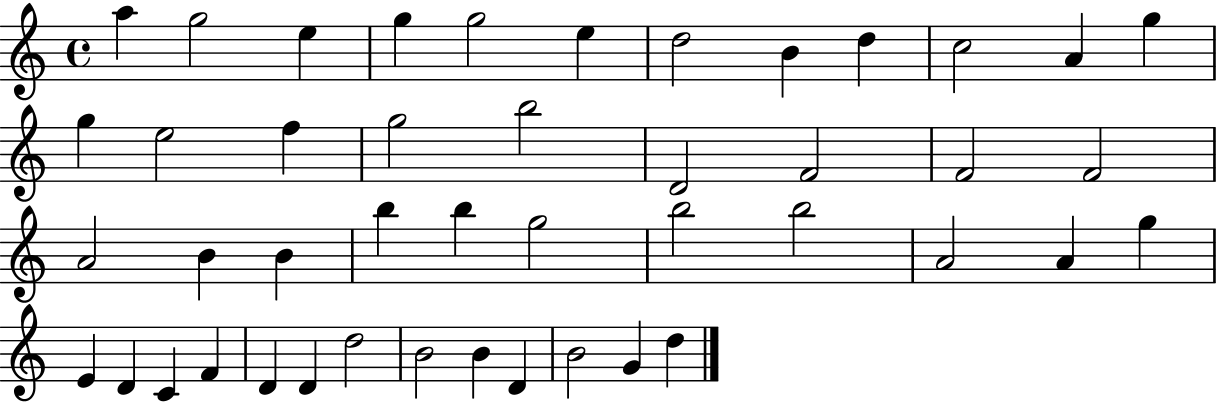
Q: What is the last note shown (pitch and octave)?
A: D5